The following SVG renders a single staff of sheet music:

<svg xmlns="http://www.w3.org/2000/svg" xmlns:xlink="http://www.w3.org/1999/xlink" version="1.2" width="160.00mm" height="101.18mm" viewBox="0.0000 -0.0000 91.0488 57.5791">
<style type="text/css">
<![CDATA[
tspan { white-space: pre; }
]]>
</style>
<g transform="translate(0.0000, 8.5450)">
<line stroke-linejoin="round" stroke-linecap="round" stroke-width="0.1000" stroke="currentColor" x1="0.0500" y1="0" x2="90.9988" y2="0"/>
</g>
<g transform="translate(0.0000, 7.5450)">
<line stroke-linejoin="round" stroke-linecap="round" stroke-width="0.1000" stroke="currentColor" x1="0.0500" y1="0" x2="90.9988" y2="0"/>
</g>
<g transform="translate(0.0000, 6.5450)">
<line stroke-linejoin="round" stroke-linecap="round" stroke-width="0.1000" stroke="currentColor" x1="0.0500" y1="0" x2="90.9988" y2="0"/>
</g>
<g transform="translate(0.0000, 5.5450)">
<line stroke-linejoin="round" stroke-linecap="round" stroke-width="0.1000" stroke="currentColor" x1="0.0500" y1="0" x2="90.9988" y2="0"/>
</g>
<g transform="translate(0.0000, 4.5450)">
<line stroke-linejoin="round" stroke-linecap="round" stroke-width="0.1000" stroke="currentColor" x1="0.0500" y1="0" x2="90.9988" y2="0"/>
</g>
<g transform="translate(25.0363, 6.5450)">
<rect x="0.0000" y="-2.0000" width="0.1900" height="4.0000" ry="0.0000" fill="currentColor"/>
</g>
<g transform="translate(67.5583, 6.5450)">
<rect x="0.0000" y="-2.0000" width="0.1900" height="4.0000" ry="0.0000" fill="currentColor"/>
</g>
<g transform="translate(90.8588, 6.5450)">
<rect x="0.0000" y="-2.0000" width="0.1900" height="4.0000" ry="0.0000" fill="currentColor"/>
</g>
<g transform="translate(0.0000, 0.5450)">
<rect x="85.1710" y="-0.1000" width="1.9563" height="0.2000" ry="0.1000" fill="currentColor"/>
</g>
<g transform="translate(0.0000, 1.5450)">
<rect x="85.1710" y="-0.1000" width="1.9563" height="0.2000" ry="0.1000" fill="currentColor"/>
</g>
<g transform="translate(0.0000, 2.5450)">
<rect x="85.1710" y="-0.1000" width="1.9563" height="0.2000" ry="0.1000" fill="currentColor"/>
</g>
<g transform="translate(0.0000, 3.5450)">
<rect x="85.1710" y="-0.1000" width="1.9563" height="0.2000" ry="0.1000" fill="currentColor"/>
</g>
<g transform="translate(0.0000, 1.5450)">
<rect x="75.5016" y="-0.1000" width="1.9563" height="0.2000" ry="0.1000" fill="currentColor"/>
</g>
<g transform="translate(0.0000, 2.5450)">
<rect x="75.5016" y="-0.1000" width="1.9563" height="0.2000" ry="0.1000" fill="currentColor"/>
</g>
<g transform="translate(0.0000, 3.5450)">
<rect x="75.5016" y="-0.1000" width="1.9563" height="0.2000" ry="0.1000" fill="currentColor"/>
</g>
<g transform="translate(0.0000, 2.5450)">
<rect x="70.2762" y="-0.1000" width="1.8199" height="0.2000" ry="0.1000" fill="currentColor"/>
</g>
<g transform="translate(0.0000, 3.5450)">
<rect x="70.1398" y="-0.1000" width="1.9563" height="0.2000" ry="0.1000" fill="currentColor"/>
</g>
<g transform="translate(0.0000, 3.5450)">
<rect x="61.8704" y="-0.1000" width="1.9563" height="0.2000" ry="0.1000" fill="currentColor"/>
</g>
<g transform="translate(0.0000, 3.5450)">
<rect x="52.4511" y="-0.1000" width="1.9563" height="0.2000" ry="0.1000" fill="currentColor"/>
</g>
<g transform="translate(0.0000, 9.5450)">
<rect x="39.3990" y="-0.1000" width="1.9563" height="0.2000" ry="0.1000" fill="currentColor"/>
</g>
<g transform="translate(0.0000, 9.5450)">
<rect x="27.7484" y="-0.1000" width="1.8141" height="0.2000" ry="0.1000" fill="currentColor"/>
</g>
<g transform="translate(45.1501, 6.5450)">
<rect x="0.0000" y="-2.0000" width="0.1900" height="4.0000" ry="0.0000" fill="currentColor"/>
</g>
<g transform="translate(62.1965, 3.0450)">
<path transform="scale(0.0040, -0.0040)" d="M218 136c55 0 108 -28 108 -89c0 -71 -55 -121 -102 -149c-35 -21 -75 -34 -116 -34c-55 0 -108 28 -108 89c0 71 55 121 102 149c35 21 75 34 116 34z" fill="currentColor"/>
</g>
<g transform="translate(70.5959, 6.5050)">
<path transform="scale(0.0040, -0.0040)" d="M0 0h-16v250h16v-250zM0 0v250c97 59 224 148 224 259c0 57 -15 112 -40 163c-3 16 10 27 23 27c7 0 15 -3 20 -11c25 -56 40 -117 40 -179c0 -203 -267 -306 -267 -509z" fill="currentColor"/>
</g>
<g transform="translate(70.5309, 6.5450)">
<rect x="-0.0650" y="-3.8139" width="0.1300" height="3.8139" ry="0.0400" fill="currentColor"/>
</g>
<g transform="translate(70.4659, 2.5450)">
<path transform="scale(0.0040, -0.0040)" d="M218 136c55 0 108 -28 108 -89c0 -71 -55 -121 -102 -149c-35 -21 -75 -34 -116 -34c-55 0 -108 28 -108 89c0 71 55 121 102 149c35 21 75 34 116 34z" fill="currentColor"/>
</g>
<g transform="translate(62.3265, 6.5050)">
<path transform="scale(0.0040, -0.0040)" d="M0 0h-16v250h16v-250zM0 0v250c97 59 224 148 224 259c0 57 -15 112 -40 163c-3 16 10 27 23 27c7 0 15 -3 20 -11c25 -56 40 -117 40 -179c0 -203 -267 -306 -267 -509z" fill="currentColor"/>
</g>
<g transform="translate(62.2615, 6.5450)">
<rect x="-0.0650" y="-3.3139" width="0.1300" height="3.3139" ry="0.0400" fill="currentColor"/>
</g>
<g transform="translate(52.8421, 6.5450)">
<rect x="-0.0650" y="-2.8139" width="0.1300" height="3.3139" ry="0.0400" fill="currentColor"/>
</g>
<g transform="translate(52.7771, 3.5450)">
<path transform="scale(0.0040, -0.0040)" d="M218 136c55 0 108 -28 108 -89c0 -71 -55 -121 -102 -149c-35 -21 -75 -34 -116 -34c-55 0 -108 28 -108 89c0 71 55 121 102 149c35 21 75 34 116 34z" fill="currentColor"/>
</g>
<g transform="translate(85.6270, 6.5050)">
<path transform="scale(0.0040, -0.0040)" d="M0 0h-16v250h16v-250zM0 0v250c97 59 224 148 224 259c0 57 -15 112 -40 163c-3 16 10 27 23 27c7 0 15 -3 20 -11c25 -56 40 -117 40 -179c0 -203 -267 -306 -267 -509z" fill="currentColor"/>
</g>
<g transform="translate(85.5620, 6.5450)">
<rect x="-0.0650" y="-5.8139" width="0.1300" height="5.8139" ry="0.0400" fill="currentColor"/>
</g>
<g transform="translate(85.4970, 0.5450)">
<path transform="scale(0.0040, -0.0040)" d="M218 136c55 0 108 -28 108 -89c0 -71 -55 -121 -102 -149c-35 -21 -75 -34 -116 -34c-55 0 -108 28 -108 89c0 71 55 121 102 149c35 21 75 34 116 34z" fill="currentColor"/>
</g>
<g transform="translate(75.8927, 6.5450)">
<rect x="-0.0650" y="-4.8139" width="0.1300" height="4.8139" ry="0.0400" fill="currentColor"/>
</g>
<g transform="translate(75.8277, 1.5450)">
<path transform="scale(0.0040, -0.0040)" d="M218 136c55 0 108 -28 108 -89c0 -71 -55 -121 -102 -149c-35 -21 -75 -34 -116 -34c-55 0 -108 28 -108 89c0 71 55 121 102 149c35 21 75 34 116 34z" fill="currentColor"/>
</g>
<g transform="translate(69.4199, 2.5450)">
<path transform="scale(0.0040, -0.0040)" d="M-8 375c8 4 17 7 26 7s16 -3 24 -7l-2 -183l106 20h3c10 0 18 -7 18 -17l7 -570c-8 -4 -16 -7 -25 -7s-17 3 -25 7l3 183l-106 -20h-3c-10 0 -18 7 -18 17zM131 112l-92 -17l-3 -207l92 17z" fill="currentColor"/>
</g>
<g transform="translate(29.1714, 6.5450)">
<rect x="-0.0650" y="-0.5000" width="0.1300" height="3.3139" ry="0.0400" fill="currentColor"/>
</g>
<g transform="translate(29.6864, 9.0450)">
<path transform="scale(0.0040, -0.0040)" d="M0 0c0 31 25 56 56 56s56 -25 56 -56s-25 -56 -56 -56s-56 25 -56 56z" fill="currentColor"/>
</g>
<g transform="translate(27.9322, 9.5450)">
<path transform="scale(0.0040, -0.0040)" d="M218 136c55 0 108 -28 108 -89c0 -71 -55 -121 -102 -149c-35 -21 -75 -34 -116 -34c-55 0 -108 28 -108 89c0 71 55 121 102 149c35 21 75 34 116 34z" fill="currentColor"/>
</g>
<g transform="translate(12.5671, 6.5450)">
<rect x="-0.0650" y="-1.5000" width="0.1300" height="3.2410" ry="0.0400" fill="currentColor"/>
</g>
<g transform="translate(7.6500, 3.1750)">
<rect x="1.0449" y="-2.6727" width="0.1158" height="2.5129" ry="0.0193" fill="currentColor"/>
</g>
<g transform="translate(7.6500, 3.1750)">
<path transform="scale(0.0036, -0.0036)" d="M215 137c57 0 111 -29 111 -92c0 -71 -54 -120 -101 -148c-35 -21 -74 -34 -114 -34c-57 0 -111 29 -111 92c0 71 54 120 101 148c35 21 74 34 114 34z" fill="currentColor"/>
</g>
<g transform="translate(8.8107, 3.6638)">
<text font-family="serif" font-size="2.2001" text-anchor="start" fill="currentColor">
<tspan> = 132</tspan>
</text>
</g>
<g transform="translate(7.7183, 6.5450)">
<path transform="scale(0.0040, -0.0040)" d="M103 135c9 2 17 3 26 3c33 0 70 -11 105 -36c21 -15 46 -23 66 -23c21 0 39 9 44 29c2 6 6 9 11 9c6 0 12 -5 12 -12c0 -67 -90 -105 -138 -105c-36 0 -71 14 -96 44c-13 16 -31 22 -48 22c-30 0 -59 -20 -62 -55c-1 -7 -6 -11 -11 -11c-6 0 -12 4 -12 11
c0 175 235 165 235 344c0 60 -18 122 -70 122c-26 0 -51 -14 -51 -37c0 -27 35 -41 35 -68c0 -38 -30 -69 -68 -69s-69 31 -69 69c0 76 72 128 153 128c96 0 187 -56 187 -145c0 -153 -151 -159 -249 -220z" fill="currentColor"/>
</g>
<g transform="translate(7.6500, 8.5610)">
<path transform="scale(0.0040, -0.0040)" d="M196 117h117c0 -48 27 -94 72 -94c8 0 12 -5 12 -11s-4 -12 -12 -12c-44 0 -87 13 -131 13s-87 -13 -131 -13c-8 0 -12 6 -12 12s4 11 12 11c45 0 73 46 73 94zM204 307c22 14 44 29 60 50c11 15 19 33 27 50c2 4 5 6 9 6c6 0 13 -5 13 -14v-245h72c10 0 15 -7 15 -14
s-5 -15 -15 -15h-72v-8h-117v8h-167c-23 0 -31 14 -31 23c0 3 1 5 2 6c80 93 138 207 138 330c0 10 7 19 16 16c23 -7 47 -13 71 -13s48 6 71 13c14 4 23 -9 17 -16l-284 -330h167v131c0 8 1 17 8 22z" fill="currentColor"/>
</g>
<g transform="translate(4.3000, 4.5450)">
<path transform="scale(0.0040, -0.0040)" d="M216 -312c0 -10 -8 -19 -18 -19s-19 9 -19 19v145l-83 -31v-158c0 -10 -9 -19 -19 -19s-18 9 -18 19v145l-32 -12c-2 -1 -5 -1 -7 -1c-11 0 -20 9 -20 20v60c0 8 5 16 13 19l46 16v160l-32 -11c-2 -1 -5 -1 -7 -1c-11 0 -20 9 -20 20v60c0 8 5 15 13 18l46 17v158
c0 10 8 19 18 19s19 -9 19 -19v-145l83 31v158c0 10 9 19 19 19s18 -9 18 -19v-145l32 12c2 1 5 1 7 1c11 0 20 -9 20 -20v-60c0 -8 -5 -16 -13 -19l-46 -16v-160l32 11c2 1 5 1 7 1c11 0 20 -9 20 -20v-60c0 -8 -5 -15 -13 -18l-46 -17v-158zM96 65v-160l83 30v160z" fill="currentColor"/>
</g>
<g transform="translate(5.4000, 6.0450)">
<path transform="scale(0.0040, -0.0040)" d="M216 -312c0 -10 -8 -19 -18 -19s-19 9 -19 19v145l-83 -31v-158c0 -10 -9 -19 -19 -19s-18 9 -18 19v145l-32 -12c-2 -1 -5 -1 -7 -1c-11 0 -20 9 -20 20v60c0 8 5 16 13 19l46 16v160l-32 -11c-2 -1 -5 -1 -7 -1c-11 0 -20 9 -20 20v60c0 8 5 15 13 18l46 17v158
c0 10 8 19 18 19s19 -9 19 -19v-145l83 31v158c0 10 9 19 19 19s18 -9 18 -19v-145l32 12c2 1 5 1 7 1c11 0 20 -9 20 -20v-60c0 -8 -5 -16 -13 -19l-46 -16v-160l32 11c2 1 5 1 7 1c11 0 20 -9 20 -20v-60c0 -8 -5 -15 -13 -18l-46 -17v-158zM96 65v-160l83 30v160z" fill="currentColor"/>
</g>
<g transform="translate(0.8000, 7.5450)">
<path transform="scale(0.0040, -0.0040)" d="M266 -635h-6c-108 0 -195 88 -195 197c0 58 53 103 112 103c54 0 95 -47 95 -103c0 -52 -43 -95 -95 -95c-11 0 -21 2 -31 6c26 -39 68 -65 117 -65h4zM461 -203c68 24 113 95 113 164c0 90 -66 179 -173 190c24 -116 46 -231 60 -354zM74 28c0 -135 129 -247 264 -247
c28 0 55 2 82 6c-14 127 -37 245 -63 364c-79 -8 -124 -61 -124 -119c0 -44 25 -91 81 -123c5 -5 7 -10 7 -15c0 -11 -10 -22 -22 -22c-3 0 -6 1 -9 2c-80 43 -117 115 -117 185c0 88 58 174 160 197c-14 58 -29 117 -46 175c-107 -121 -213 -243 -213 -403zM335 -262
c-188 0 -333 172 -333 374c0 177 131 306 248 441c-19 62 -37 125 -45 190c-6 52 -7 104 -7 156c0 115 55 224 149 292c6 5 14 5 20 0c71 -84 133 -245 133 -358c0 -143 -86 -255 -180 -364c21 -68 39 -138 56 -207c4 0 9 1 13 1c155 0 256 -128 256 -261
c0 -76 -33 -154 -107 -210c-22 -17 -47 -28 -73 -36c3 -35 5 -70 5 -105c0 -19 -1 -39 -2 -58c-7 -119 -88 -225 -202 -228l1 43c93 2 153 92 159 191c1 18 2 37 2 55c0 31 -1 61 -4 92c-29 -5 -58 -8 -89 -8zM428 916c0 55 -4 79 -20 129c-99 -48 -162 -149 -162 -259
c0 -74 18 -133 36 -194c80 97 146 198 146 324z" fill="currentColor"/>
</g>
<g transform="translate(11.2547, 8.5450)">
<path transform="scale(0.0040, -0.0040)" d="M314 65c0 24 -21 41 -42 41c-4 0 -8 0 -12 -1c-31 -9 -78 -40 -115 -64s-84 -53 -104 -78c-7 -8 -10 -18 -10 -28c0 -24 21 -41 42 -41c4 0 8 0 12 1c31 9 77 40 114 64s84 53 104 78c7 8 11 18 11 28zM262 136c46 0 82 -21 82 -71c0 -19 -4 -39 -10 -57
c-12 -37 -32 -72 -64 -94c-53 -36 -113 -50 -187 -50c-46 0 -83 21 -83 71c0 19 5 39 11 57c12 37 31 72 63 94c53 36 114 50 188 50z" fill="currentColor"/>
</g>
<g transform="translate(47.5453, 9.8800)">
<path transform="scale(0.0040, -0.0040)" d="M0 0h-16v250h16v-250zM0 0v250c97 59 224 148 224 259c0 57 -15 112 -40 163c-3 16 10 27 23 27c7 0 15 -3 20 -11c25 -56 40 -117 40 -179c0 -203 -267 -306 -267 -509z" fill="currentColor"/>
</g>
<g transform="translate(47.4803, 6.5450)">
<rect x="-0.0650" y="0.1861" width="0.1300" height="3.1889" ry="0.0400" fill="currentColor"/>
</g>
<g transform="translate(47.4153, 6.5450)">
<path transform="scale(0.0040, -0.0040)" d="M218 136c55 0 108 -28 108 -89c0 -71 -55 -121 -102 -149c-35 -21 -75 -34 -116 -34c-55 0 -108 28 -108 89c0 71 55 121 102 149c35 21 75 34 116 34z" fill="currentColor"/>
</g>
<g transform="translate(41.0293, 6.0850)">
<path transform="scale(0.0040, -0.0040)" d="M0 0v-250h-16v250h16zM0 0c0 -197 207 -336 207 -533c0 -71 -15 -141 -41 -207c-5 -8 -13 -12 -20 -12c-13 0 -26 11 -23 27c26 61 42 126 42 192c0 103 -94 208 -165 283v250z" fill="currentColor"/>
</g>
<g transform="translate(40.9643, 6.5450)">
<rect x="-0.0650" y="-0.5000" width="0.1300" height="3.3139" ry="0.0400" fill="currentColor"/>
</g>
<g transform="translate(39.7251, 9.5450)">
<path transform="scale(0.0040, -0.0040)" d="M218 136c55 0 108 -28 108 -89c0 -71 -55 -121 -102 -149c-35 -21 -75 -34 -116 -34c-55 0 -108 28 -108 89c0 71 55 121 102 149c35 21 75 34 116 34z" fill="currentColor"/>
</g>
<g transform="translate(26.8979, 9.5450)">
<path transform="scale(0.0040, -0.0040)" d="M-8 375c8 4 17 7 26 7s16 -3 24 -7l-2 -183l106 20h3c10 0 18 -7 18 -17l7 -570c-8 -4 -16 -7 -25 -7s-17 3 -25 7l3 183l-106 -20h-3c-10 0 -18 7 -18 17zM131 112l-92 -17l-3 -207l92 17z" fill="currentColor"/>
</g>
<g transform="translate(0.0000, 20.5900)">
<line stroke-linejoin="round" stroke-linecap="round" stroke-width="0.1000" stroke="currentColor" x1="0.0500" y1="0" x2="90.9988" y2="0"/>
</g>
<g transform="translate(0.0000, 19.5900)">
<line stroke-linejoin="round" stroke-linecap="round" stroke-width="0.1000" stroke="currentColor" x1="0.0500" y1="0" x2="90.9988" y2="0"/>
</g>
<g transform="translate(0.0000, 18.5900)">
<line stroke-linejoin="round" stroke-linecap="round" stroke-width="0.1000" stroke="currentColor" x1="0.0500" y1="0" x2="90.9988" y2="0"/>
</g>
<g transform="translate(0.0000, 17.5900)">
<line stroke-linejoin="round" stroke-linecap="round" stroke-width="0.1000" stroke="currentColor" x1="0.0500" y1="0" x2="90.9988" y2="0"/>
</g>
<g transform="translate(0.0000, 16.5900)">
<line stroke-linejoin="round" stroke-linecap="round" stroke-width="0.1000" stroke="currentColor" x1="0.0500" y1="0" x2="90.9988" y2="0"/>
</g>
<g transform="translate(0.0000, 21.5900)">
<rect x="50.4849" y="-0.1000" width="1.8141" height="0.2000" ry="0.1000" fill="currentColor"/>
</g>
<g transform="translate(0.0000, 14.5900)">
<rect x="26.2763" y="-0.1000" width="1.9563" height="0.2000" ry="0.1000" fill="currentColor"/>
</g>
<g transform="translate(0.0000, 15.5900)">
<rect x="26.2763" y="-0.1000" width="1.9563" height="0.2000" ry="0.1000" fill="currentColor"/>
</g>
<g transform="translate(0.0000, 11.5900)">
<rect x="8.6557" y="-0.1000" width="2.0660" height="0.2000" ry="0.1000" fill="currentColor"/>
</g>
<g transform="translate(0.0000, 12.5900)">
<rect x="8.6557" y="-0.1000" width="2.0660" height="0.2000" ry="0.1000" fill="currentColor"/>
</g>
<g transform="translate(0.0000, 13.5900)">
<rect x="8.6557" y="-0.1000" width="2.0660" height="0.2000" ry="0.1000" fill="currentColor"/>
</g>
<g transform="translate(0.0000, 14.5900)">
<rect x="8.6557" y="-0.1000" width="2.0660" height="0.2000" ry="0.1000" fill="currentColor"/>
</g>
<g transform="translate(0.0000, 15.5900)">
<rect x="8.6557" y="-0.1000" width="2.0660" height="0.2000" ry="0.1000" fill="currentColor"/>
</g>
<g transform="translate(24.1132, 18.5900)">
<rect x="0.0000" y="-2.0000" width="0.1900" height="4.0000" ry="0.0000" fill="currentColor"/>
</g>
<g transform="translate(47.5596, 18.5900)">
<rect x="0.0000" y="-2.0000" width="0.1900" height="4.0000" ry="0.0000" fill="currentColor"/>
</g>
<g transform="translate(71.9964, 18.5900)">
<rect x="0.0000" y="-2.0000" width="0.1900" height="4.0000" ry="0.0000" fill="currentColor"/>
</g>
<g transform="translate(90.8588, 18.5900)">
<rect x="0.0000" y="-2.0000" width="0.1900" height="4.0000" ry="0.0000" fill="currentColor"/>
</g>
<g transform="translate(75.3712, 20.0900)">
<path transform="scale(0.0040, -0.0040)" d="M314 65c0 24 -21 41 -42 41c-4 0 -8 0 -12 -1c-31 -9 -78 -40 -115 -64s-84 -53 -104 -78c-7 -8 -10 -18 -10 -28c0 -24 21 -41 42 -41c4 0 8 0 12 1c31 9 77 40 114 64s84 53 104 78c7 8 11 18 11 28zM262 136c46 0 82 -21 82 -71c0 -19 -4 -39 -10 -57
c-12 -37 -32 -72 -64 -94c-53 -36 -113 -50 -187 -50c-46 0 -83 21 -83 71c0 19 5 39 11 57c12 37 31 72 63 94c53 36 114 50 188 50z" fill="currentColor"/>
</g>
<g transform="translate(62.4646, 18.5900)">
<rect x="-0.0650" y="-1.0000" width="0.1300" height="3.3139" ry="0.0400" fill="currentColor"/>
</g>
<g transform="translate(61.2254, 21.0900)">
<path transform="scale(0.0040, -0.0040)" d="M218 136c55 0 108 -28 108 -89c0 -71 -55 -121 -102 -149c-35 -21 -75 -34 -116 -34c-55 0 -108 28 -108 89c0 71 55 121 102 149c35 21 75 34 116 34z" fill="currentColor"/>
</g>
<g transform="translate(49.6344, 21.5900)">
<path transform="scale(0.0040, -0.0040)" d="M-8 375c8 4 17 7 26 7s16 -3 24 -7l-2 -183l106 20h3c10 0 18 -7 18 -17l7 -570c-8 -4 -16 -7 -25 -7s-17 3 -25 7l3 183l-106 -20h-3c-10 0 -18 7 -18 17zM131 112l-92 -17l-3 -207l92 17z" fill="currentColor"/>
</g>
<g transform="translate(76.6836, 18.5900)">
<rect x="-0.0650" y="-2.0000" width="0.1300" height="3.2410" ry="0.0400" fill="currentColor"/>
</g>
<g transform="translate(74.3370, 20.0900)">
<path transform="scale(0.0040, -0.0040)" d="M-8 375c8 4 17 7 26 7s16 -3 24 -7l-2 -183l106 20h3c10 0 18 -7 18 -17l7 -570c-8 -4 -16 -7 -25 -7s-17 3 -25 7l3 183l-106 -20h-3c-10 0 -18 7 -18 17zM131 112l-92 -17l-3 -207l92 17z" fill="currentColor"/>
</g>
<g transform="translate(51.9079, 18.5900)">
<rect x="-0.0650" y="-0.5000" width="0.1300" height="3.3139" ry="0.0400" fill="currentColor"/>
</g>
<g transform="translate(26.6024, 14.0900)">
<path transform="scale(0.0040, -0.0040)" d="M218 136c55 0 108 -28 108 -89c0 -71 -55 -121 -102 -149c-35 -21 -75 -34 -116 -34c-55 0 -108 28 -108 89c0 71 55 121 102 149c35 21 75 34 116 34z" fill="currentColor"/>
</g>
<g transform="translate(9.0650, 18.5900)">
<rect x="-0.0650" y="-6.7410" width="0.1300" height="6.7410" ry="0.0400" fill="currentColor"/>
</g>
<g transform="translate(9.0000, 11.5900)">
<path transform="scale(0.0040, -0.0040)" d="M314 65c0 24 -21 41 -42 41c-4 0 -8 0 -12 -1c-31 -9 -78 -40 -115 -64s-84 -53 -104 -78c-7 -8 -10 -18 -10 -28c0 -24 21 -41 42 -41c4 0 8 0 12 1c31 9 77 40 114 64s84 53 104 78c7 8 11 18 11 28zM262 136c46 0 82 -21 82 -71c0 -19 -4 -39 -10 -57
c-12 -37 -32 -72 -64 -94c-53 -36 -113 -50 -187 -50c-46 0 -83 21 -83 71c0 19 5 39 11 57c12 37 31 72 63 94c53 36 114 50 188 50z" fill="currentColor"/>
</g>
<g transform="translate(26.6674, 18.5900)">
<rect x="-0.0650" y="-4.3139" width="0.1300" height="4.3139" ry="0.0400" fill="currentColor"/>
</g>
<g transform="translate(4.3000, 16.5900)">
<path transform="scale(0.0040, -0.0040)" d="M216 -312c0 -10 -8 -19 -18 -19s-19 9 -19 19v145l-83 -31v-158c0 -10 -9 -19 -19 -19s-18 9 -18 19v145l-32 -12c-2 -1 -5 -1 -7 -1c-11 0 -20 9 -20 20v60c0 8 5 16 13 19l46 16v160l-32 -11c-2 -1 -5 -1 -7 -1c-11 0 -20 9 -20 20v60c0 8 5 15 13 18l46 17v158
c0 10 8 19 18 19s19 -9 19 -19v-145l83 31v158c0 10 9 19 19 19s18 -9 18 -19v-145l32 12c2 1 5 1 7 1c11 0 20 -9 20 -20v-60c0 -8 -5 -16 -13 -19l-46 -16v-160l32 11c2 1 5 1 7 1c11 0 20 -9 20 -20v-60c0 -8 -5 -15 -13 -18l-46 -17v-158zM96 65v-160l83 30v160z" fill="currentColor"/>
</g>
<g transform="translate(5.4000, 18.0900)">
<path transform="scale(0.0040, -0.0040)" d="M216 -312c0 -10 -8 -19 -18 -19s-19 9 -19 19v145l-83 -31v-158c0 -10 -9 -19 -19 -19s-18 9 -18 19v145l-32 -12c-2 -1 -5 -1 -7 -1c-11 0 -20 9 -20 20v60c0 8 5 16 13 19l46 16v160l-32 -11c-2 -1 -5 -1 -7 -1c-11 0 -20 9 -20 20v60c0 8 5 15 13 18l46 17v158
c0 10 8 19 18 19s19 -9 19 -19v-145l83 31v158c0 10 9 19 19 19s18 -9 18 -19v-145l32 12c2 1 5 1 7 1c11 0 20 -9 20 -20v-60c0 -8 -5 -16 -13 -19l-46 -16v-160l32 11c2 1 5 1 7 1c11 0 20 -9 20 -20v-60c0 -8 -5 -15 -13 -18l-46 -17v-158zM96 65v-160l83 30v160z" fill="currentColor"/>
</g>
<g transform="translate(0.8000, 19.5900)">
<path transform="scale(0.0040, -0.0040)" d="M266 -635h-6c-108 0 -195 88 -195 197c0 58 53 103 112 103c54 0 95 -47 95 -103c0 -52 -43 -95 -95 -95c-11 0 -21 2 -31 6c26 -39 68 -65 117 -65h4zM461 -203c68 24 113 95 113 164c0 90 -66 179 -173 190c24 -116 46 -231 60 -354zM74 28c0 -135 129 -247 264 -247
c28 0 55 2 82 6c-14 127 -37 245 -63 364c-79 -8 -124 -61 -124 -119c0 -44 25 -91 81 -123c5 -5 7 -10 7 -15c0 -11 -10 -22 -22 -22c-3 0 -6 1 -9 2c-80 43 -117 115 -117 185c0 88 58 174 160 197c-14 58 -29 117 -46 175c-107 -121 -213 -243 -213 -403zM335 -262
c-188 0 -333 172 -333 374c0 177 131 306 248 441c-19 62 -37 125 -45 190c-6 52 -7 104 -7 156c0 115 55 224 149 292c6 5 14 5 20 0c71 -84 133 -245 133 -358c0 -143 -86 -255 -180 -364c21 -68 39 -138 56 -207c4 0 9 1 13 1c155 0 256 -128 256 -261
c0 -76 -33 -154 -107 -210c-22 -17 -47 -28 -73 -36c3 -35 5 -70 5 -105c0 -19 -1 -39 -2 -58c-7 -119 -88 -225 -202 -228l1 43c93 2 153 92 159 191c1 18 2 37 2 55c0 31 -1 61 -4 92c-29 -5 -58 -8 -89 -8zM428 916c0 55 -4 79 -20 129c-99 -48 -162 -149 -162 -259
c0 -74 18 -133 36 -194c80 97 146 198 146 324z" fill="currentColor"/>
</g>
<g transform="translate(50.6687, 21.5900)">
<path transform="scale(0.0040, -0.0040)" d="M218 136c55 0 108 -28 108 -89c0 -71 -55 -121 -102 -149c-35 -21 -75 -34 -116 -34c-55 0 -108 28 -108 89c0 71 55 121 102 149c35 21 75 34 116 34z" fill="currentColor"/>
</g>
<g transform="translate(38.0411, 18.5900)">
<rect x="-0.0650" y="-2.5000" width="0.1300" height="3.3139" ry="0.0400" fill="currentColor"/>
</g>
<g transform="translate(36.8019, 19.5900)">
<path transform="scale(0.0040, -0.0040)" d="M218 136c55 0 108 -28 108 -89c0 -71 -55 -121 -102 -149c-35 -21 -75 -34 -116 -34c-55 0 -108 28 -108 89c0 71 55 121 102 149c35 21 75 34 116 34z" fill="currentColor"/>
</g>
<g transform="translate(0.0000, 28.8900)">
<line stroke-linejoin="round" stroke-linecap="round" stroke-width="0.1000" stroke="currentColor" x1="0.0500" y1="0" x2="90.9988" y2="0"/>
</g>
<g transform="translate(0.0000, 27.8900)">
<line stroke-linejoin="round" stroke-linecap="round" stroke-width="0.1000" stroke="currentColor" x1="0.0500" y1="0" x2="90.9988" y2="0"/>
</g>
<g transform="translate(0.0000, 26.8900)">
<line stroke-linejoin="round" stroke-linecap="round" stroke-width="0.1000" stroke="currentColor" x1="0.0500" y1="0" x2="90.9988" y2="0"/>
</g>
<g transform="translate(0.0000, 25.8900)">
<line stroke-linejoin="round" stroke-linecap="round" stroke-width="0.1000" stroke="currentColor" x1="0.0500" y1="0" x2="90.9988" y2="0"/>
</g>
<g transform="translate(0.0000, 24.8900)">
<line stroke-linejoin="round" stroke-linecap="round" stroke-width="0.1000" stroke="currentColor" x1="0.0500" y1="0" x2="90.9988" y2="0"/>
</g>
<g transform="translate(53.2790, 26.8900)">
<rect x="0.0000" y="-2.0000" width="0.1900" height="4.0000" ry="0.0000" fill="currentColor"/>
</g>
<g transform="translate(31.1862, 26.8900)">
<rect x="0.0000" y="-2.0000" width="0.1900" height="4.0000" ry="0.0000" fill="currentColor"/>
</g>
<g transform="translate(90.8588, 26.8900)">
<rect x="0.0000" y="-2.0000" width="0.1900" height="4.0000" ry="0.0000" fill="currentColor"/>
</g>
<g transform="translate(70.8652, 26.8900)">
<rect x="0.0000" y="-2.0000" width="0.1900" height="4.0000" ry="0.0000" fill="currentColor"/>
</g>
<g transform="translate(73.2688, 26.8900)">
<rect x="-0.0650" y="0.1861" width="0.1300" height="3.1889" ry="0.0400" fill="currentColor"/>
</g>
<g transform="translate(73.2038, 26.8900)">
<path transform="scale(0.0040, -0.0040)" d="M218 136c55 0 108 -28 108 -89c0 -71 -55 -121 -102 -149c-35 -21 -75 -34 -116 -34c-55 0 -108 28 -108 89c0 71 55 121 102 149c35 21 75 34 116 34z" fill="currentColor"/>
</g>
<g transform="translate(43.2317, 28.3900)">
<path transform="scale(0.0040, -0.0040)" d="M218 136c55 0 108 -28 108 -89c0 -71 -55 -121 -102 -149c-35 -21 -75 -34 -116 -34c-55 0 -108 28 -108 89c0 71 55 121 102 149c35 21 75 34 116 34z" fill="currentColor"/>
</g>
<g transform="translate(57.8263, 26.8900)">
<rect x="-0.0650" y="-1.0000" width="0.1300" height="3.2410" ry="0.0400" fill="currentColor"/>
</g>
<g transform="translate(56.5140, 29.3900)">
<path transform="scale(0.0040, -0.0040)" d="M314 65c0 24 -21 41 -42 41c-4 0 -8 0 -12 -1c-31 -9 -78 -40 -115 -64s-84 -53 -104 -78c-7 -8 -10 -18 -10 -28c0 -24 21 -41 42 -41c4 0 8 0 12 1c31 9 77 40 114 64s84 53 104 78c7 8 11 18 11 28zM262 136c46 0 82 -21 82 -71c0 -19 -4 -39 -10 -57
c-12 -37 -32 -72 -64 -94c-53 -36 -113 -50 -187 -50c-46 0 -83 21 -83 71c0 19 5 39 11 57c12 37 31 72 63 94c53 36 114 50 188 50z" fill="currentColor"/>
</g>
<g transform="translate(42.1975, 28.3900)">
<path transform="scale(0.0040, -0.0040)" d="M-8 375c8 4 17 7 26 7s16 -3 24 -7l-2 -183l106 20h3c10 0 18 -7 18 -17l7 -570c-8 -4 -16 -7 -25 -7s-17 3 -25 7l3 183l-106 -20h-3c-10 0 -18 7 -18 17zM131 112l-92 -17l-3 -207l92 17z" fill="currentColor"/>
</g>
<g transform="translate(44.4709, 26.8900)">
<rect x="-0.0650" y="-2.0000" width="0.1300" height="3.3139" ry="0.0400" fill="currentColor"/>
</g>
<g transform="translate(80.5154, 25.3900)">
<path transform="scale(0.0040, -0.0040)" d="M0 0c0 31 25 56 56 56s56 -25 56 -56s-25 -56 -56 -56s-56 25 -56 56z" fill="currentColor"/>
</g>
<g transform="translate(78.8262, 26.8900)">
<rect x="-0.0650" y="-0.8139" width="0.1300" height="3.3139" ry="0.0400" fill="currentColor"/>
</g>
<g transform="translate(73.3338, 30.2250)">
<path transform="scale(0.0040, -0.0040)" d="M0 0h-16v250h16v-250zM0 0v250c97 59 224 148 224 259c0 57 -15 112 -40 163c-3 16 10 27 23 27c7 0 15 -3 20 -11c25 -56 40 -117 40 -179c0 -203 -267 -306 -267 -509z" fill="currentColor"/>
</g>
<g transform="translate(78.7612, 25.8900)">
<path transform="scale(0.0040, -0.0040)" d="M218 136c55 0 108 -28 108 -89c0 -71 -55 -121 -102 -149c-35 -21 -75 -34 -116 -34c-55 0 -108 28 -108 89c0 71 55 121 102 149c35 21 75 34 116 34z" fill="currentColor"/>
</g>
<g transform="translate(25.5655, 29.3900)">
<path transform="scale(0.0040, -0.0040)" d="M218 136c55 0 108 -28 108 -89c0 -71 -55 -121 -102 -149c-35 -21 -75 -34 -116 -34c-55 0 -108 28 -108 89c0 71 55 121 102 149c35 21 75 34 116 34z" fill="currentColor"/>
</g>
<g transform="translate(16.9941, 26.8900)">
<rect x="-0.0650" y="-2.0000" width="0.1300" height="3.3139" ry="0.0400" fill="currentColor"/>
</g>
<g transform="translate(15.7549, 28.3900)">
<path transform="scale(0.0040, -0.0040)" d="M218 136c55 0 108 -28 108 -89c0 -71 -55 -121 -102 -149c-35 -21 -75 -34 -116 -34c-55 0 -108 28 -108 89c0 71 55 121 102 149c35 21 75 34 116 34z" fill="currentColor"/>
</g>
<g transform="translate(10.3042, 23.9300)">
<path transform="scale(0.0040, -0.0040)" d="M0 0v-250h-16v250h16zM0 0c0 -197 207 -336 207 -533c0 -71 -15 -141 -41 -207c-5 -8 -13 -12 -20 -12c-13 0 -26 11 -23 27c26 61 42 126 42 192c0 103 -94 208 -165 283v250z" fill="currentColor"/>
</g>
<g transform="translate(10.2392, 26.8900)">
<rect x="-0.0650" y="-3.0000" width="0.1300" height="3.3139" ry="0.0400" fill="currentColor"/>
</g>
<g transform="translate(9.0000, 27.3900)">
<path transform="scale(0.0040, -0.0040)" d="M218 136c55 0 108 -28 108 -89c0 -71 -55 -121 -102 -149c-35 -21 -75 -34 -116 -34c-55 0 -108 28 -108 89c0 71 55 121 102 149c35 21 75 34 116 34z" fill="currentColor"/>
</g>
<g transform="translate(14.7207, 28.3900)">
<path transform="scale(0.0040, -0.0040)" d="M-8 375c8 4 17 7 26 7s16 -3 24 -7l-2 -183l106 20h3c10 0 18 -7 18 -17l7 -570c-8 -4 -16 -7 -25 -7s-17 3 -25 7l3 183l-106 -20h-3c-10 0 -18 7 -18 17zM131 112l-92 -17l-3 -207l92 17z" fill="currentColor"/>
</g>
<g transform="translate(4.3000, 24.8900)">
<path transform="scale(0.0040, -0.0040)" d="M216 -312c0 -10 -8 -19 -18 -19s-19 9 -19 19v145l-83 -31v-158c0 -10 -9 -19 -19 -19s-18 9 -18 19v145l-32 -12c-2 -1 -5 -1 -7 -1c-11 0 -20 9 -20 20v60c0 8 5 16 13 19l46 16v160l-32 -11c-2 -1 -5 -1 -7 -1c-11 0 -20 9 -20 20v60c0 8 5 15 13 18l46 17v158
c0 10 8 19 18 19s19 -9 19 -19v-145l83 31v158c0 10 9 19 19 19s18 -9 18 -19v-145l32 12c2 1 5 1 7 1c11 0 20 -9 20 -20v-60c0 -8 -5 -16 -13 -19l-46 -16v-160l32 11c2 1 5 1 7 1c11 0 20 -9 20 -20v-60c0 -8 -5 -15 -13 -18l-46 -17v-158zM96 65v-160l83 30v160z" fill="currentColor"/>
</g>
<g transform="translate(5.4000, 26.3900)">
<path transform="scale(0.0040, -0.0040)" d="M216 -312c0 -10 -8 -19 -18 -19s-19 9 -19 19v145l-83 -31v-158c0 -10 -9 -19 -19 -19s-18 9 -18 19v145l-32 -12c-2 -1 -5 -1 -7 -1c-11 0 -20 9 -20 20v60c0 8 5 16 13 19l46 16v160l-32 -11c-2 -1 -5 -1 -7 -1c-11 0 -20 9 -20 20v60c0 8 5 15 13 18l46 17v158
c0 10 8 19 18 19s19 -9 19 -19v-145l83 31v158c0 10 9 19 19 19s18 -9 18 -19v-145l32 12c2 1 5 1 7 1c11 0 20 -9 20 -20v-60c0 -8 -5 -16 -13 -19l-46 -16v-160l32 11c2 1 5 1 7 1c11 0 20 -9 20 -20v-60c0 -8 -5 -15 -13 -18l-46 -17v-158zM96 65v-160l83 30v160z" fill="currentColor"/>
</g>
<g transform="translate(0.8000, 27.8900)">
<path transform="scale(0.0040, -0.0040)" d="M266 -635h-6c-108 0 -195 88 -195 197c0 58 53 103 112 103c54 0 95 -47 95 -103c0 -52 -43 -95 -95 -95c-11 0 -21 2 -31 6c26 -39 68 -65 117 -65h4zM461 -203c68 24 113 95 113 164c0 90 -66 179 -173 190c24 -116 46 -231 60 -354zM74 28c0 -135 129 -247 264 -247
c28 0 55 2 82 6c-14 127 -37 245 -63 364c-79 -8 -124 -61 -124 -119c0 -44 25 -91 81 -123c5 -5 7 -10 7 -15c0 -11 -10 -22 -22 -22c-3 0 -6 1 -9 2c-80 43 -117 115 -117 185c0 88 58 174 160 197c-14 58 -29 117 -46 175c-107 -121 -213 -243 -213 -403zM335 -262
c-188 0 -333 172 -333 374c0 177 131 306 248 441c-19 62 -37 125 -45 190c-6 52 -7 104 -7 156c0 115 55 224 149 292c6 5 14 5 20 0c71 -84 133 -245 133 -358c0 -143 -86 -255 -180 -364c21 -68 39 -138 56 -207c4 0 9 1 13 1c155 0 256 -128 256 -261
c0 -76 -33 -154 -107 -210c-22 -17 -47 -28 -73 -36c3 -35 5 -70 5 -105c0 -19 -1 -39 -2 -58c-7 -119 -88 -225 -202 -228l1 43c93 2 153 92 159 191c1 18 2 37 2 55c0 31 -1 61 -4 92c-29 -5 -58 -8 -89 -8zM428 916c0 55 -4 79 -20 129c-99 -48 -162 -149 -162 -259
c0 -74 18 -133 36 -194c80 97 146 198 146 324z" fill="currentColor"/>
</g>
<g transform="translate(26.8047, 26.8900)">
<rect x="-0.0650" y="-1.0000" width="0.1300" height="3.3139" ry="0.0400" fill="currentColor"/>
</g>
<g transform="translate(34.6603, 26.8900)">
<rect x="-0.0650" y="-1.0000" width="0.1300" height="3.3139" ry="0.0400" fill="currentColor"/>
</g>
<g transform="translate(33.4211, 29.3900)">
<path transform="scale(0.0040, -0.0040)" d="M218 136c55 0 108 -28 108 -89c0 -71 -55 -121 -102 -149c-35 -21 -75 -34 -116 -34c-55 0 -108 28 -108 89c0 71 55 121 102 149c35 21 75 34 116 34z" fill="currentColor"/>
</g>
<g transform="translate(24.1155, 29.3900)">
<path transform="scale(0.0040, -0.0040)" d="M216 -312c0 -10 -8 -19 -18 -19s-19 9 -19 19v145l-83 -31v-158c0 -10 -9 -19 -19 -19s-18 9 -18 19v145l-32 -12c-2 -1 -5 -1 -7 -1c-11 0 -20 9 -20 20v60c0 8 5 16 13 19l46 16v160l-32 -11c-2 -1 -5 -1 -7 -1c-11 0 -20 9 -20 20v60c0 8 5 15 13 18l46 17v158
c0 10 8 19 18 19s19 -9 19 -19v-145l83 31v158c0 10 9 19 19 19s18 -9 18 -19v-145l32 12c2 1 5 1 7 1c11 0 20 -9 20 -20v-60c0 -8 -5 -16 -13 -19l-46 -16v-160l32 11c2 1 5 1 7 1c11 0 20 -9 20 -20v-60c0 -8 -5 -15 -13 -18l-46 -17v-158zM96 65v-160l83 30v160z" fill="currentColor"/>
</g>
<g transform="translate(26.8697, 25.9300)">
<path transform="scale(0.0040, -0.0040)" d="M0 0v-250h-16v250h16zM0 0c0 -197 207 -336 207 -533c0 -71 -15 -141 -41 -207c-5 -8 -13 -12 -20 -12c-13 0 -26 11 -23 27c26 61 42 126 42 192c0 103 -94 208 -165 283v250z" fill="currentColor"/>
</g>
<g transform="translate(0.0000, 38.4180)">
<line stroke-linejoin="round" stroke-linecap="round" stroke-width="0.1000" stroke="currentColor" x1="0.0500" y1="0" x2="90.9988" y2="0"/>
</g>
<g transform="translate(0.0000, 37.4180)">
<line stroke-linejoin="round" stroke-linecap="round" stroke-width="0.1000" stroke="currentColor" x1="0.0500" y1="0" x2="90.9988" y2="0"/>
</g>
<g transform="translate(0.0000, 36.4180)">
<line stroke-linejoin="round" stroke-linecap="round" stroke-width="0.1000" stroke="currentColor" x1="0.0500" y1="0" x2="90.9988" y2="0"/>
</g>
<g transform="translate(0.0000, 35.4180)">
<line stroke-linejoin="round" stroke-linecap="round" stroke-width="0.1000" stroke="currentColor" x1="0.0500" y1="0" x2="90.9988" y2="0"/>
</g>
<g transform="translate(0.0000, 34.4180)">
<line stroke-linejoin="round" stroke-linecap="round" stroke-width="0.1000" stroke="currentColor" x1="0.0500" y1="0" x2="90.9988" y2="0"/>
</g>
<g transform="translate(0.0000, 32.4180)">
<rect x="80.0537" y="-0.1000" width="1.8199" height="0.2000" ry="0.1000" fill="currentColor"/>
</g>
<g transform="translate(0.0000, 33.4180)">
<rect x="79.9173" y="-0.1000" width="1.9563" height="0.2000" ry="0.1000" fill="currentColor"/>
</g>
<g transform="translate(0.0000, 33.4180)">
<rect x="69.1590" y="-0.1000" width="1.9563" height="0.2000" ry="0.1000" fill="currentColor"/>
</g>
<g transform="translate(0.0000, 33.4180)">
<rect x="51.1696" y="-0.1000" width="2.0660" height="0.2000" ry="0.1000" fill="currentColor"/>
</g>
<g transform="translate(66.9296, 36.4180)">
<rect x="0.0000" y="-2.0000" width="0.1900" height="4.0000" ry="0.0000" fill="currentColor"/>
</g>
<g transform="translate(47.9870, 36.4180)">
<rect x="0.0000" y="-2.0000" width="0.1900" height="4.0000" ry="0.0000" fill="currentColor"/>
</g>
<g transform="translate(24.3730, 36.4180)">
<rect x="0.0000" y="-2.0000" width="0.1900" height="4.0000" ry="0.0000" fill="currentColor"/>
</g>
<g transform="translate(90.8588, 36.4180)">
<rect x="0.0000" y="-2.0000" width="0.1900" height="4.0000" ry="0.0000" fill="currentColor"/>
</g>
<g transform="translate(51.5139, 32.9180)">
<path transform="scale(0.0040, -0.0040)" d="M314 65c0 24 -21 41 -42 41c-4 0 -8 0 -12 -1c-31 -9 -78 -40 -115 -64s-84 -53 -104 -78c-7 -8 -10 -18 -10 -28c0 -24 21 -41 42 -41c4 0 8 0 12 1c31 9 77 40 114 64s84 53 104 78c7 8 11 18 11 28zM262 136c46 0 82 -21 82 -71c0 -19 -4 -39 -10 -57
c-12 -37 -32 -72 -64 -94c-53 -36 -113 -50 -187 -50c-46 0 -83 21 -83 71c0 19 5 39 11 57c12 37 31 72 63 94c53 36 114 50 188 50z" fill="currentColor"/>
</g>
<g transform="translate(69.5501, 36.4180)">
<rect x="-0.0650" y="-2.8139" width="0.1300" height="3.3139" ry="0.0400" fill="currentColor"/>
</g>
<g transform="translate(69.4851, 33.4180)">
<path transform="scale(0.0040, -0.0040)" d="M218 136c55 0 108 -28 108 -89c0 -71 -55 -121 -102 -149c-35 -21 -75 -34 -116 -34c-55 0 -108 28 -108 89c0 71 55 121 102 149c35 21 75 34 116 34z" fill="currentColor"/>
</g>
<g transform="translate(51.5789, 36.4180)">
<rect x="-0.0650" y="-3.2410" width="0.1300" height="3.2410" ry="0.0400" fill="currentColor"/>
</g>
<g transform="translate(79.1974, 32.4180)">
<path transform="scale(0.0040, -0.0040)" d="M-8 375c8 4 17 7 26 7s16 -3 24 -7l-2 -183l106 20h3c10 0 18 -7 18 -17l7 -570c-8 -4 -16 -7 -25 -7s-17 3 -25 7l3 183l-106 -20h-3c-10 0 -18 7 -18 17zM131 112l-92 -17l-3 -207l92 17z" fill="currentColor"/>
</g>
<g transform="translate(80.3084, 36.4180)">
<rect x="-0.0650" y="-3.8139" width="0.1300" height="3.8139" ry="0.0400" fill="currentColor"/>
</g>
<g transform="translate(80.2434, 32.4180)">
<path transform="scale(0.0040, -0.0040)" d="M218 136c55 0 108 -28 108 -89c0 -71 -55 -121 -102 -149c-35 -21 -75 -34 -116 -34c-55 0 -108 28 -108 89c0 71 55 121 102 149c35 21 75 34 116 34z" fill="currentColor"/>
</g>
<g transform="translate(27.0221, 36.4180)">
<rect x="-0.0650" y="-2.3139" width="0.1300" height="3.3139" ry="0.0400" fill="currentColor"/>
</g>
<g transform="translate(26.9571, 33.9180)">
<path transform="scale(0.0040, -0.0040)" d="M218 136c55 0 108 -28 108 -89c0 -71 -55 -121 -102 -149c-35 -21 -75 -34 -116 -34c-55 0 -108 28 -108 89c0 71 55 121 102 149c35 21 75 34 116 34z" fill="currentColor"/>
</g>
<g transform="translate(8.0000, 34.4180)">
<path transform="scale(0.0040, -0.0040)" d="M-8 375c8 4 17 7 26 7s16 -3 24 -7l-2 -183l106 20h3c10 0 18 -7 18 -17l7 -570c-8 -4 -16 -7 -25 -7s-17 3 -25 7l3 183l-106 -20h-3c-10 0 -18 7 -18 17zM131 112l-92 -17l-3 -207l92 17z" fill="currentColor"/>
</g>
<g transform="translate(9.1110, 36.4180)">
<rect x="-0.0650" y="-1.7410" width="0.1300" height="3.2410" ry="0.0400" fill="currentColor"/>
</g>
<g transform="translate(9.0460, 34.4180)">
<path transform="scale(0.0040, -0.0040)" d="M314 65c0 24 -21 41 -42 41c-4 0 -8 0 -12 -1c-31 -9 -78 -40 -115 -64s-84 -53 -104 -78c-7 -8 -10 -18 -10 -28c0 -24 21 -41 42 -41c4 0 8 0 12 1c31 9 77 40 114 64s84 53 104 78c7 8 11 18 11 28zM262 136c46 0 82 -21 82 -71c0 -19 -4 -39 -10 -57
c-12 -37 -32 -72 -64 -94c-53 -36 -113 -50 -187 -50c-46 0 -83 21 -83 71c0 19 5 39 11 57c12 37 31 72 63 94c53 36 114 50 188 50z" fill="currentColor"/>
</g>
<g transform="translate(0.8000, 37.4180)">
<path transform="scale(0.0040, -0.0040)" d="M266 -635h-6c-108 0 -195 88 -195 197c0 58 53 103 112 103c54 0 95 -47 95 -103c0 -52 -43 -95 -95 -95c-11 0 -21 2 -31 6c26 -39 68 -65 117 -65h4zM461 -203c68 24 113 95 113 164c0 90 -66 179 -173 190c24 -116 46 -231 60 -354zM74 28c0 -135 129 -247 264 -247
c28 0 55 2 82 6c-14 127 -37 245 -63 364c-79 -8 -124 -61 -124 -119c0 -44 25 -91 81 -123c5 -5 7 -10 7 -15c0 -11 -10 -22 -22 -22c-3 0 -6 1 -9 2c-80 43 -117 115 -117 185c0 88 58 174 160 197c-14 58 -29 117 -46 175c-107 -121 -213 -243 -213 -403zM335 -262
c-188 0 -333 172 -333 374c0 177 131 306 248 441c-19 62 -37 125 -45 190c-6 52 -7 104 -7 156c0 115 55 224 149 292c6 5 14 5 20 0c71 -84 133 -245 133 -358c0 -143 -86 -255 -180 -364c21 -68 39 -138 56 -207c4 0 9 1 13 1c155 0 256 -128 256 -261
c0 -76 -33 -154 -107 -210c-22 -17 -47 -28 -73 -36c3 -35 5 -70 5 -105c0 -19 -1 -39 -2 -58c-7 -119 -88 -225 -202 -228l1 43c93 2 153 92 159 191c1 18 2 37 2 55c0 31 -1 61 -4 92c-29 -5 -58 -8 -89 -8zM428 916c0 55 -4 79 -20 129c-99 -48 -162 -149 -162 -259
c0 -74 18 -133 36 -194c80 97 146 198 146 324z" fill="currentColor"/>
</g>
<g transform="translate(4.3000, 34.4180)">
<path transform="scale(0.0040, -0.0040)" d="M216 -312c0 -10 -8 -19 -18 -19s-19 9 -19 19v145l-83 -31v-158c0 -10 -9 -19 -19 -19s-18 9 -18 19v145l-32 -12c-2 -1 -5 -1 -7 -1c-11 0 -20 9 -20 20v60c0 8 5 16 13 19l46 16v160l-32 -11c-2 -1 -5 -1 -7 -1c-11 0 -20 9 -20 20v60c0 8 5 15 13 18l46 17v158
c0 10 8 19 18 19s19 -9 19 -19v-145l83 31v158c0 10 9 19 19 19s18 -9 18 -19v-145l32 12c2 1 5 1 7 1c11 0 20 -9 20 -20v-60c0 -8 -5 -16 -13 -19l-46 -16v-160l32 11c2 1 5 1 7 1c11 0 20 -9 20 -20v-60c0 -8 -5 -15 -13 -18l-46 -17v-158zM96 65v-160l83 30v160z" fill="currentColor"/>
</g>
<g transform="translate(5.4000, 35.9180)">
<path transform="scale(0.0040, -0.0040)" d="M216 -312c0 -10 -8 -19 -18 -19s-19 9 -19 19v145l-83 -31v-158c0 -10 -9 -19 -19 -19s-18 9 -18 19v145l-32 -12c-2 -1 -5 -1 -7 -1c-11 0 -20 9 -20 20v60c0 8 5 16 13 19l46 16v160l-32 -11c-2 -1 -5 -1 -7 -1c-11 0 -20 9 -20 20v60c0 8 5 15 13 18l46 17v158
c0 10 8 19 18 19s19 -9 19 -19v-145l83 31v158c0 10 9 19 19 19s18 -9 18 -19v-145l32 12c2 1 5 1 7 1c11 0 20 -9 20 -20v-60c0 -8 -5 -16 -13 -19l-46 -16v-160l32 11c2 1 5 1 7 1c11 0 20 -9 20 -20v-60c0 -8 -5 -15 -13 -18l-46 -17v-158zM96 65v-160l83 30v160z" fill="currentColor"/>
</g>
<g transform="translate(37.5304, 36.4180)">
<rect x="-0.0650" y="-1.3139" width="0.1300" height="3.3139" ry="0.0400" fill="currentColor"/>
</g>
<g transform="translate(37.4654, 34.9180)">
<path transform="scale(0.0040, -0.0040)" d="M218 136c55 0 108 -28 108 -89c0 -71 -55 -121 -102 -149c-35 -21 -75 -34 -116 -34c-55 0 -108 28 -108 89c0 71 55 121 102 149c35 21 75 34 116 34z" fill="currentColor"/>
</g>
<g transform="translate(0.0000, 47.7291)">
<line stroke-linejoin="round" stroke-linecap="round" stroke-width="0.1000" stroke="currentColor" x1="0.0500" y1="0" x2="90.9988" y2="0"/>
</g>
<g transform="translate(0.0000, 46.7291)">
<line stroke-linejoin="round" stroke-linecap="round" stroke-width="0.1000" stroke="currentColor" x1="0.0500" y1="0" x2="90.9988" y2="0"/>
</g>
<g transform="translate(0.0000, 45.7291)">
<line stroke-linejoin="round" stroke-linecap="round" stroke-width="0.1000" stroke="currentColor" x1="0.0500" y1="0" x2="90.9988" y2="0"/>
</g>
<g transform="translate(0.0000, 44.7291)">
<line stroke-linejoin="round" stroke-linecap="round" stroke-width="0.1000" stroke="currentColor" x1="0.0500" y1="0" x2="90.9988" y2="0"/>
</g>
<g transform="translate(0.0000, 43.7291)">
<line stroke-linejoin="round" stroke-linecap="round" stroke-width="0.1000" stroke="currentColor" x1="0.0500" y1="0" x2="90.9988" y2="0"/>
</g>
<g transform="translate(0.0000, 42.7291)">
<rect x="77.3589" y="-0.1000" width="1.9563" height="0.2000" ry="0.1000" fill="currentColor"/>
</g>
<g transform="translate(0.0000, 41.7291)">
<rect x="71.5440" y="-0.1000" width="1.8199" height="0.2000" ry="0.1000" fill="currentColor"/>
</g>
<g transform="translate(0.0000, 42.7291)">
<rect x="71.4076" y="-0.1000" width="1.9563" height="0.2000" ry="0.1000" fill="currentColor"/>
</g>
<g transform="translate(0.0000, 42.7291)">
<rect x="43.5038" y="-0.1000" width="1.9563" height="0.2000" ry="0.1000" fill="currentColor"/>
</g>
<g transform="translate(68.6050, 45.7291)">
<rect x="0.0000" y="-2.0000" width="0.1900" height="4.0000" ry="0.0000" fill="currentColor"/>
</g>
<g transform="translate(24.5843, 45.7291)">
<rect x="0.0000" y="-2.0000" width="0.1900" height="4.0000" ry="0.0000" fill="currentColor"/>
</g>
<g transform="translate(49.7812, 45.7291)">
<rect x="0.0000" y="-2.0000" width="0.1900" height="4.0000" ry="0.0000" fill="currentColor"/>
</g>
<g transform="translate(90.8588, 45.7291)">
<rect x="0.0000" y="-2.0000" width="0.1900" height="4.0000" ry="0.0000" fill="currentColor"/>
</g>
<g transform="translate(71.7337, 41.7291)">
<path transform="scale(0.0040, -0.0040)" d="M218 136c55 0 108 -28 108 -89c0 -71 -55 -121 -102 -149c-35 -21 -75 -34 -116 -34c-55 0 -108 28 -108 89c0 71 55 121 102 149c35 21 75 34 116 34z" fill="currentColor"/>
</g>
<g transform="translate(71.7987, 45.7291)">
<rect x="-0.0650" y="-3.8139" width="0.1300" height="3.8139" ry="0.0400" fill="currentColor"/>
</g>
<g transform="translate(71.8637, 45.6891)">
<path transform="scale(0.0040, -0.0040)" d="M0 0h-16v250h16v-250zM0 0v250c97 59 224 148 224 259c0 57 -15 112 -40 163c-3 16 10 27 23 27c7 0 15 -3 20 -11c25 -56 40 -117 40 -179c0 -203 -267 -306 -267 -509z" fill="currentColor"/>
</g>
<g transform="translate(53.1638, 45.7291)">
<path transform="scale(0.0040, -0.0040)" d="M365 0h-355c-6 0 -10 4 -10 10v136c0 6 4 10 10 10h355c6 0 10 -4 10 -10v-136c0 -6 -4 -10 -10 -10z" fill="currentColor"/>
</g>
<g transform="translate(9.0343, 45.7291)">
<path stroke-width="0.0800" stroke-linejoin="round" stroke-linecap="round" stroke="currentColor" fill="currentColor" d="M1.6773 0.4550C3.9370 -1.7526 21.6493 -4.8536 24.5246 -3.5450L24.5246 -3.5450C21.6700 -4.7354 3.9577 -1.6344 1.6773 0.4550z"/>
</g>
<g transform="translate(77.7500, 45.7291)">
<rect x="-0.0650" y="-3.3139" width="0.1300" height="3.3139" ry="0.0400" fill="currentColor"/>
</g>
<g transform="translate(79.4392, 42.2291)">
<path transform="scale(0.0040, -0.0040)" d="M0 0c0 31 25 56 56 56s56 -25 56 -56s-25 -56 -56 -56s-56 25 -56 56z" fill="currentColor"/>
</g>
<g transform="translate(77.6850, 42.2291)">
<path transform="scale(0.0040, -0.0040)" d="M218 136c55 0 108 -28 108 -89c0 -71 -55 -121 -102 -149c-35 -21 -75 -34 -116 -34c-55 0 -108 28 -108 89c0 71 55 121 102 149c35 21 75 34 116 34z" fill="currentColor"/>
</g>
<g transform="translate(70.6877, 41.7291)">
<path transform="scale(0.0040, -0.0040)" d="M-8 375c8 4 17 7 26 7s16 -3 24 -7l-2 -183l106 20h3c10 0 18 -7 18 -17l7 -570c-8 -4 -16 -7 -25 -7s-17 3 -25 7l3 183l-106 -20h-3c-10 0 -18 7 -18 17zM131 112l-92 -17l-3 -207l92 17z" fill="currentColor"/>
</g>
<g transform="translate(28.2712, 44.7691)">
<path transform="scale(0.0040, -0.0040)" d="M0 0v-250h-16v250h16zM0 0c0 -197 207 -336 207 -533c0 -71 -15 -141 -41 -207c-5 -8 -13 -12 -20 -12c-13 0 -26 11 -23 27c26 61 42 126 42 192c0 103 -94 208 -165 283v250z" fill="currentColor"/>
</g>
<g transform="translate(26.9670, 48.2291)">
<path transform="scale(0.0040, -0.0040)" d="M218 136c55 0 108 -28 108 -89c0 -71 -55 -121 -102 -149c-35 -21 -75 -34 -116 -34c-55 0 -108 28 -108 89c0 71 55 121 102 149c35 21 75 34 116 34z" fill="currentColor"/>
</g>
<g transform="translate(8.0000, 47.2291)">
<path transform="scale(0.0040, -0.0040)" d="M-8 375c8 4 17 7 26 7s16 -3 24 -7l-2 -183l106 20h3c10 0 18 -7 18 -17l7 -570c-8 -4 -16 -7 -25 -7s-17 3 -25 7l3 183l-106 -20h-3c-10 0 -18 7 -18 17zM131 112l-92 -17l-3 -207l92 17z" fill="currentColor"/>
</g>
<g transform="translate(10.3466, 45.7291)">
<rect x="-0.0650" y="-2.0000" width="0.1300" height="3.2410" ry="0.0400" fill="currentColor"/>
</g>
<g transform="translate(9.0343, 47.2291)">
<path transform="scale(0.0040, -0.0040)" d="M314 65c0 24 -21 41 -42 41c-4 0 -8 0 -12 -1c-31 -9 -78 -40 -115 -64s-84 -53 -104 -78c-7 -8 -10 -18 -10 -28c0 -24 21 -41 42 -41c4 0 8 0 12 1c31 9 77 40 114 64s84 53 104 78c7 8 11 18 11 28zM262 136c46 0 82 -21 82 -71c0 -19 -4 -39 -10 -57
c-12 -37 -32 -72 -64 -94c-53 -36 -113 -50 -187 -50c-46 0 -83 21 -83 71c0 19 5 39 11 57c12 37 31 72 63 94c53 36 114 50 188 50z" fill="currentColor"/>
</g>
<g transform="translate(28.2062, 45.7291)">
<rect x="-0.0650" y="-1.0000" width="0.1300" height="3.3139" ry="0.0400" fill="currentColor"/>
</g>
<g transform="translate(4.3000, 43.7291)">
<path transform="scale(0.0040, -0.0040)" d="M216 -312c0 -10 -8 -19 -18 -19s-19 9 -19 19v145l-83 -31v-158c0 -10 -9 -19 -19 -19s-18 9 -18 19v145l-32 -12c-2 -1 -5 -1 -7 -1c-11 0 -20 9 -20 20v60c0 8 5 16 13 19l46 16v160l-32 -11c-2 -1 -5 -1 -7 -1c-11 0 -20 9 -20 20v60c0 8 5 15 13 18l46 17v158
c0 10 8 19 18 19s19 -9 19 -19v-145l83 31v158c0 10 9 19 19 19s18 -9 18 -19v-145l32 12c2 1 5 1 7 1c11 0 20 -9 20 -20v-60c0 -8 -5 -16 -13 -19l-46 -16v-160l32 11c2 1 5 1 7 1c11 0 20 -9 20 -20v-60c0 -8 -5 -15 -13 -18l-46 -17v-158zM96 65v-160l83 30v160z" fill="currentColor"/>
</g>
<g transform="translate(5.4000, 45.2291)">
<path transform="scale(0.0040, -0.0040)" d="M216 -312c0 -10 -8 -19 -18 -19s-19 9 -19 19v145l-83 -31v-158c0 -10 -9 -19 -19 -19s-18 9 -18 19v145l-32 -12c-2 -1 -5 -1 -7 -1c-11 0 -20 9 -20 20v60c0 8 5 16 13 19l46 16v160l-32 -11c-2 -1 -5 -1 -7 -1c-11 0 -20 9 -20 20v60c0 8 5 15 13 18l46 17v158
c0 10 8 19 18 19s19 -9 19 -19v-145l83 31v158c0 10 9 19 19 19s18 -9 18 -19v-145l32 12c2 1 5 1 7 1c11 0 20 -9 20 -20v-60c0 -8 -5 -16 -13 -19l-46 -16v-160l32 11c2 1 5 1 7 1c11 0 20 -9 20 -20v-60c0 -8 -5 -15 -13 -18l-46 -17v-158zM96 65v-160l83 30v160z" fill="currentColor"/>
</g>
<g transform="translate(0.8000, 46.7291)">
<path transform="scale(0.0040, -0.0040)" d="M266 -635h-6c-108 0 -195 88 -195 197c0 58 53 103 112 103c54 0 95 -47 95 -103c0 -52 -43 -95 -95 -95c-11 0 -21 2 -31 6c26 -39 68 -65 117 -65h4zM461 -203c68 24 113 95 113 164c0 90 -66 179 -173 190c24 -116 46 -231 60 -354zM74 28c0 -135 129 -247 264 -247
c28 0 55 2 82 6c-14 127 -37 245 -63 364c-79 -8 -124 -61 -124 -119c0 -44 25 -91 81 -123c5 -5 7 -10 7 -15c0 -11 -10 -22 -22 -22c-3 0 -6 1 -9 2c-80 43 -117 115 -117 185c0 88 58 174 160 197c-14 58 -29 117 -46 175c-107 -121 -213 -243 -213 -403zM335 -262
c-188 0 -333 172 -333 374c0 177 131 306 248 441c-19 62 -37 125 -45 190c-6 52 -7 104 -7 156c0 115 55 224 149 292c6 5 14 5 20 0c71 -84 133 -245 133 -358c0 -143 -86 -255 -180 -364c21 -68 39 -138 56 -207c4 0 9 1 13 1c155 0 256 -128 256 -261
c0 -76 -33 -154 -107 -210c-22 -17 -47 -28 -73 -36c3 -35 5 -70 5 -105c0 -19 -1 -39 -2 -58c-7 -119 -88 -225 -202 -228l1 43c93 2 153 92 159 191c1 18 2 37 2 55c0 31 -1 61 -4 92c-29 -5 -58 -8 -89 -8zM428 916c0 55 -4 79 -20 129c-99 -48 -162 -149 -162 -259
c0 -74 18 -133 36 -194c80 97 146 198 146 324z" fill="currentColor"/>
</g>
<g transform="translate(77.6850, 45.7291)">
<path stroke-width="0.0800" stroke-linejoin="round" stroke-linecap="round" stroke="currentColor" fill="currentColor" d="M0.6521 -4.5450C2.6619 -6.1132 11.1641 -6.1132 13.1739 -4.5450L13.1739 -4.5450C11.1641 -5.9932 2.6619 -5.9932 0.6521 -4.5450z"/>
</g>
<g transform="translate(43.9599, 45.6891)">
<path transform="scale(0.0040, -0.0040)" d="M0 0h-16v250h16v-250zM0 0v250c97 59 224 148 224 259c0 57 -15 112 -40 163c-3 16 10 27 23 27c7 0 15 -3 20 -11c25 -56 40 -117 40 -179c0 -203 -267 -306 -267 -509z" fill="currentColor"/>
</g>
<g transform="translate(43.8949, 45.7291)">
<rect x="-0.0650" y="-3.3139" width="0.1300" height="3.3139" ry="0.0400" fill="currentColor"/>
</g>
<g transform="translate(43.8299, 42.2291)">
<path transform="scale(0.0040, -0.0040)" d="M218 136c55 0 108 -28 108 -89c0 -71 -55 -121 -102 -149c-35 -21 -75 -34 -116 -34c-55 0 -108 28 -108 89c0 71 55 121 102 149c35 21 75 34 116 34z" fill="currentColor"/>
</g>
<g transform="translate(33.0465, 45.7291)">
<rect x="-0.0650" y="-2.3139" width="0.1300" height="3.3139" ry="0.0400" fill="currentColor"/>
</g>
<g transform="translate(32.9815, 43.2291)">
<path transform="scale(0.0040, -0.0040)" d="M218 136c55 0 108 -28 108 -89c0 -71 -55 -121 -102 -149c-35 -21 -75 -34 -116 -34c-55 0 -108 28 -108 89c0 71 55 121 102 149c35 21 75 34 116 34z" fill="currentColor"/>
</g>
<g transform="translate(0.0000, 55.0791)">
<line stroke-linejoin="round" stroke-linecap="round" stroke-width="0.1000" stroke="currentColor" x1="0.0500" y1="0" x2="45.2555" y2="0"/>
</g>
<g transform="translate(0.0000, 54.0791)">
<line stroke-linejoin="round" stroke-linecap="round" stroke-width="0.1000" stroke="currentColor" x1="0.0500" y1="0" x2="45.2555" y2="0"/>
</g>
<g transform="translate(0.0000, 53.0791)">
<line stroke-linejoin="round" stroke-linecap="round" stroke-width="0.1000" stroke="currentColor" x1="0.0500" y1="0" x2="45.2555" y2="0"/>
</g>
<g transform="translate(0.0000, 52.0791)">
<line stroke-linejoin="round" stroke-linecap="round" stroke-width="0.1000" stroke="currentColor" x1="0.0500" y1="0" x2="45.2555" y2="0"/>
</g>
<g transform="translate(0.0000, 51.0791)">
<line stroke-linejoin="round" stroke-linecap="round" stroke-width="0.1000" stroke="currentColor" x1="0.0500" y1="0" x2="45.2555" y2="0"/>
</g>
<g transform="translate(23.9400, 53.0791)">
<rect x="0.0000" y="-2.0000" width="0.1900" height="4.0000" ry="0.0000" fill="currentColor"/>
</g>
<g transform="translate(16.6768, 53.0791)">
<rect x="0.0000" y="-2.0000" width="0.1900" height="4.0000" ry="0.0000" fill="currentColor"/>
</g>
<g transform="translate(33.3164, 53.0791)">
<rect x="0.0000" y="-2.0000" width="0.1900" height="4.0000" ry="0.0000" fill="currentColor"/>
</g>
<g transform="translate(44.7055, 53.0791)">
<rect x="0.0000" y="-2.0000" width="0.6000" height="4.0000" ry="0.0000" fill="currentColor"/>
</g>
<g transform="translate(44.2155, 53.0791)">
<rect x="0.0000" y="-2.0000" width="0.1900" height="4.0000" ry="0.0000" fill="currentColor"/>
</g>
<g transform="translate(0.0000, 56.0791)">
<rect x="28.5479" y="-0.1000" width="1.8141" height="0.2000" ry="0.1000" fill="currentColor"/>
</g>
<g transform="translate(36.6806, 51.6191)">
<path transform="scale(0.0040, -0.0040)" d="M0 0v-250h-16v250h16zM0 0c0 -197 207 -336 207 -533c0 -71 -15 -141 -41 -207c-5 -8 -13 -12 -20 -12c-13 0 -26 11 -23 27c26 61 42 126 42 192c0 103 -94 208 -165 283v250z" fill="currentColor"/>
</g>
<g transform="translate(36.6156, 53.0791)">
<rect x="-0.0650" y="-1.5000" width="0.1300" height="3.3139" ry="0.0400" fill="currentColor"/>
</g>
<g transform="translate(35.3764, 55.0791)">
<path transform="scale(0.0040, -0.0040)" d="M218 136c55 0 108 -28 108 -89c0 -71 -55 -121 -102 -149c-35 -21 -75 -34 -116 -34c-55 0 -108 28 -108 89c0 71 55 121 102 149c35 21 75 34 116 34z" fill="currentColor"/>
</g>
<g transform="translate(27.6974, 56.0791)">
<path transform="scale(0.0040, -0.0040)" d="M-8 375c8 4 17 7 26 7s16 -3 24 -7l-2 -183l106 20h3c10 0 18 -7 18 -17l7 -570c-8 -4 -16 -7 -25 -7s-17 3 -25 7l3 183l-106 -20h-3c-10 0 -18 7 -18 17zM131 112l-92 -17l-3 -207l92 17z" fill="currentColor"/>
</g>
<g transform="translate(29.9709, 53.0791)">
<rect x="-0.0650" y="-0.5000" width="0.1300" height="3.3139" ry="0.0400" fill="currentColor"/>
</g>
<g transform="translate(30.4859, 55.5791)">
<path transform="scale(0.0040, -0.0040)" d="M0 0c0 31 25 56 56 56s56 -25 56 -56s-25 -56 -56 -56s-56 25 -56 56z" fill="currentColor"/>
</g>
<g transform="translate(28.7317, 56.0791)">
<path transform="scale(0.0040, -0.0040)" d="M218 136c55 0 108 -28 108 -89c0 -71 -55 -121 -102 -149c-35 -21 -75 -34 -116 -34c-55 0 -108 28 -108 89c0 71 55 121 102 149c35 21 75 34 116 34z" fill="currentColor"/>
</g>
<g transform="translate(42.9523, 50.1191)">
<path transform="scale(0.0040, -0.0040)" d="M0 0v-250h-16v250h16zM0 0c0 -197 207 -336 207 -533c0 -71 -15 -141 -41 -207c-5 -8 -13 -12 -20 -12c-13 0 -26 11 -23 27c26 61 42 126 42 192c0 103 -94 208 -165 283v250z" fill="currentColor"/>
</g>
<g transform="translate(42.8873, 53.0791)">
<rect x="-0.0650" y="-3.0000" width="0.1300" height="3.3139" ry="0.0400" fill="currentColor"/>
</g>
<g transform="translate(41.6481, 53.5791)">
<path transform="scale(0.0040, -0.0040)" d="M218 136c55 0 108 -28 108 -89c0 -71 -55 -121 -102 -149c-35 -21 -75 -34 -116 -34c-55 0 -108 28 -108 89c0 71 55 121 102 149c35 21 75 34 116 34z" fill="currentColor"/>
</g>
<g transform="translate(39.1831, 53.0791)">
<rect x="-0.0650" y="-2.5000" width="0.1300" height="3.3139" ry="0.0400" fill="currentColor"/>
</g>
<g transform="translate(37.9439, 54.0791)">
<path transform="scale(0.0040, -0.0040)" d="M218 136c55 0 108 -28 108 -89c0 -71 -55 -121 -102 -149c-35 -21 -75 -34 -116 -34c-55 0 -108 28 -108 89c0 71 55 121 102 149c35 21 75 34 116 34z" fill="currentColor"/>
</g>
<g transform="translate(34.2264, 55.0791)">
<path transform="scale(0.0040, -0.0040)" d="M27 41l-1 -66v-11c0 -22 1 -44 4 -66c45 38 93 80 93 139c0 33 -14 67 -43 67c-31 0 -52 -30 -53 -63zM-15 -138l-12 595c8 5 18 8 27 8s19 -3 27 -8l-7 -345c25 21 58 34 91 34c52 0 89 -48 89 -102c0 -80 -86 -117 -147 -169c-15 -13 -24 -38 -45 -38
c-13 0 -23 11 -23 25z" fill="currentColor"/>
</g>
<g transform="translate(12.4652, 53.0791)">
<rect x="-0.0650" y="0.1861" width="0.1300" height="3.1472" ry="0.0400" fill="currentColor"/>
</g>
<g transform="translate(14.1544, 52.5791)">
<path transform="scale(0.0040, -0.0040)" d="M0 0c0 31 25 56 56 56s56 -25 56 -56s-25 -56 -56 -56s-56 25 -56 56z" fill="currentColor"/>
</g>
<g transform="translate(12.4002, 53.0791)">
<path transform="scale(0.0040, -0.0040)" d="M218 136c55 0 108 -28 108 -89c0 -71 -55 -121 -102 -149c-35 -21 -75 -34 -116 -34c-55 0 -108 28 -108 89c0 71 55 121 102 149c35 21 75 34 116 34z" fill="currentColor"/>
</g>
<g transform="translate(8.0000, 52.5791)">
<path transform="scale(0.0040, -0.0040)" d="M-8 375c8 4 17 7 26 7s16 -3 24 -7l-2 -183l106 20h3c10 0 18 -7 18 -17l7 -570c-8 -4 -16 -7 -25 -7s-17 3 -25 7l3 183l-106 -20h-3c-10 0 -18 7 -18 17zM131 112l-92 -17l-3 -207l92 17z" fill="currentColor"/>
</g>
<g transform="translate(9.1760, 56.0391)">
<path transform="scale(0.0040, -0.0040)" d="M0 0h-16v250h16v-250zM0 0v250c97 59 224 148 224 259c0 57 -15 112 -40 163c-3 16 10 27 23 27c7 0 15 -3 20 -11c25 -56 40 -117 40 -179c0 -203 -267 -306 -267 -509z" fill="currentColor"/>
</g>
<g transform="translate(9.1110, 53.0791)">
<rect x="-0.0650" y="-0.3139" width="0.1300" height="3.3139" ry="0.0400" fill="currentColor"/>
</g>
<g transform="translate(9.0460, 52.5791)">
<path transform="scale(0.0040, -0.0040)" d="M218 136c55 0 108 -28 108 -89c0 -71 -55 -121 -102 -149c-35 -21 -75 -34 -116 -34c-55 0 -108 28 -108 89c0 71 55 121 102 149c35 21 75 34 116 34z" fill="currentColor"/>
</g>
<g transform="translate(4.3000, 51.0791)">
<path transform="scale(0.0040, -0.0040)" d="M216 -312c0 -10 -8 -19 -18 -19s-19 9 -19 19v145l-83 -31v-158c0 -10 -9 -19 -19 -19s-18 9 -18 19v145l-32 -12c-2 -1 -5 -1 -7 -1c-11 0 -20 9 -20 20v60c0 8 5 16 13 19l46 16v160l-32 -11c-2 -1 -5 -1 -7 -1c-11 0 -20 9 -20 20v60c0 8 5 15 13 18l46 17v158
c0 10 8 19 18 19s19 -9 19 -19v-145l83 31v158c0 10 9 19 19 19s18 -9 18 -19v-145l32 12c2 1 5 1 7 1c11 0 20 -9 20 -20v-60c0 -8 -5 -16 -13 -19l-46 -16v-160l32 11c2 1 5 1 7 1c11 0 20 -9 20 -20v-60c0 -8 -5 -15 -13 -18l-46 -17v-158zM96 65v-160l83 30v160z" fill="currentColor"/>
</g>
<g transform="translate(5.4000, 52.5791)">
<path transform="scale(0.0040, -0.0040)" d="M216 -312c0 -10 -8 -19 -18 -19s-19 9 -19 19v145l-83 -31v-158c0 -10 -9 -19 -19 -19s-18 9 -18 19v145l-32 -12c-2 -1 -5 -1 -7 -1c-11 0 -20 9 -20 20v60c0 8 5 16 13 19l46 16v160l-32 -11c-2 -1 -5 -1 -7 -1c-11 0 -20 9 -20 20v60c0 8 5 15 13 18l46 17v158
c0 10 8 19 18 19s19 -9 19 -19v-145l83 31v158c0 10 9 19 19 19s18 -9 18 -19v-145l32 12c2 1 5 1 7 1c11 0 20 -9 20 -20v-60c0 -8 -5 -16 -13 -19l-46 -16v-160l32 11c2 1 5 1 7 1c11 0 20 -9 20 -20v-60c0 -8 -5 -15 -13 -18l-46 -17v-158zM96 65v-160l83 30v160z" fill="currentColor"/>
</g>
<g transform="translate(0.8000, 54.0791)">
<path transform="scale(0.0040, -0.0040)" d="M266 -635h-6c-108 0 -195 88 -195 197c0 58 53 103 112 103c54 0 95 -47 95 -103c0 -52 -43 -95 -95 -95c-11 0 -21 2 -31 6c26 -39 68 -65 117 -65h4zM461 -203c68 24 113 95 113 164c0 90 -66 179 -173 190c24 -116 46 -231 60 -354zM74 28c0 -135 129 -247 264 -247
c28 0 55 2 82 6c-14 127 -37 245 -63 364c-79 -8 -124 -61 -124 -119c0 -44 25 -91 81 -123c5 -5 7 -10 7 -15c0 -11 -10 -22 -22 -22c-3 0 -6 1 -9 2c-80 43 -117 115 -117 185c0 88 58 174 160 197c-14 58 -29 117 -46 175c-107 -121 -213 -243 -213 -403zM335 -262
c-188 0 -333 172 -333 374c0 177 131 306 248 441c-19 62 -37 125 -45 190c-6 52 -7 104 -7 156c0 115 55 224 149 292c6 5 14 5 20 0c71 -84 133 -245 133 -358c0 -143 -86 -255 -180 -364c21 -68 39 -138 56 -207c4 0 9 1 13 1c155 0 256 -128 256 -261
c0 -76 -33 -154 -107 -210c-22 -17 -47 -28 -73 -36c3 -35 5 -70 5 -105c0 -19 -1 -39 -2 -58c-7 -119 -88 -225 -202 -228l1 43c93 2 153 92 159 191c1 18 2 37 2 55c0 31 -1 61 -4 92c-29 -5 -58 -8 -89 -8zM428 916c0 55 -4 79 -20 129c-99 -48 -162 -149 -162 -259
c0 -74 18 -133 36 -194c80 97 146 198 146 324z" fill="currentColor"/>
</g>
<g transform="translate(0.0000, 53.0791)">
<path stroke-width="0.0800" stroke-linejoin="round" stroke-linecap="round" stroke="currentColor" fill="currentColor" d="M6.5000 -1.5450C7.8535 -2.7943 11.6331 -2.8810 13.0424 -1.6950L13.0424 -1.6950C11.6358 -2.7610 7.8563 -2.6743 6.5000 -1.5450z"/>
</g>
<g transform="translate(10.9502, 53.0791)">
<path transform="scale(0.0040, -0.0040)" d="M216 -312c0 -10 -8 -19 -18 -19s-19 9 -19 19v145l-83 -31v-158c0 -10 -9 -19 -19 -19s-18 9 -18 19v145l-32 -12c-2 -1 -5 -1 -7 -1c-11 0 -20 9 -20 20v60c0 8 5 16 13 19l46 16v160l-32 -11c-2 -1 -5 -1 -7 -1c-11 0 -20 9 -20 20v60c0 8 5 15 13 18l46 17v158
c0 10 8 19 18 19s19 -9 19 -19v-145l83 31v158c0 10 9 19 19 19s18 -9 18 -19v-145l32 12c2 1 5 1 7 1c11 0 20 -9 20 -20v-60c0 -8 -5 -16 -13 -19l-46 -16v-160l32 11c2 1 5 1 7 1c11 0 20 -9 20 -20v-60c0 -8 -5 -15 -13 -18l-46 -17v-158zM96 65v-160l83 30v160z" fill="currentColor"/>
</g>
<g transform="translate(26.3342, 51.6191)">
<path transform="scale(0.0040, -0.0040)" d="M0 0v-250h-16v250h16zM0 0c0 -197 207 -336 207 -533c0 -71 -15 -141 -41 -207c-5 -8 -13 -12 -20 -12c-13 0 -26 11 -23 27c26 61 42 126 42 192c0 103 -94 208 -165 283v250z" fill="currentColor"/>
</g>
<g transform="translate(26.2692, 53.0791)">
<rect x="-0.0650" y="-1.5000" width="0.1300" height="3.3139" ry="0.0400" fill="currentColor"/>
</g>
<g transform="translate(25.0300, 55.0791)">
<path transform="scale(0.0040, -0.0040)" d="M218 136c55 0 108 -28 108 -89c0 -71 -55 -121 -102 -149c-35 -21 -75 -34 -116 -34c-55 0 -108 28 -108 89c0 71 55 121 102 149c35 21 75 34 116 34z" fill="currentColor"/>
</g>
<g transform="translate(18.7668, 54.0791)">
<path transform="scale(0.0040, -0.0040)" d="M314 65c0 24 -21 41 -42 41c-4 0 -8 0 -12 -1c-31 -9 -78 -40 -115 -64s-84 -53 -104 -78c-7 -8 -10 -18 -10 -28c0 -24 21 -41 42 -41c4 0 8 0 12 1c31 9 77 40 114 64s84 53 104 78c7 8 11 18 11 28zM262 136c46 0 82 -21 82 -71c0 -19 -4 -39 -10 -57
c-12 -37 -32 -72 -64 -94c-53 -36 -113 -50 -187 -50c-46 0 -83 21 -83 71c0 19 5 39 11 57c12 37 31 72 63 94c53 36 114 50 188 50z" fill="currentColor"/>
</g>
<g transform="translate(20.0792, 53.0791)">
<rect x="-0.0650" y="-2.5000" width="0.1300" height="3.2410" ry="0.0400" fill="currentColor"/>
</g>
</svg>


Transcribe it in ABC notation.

X:1
T:
M:2/4
L:1/8
Q:1/4=132
K:D
E4 | =C3 =C | B a2 b | =c' e'2 g' |
b'4 | d'2 G2 | =C2 D2 | =F4 |
A =F2 ^D | D2 =F2 | D4 | B d3 |
=f4 | g2 e2 | b4 | a2 =c'2 |
(=F4 | D g2) b | z4 | =c' (b3 |
=c ^B3) | G4 | E =C3 | _E G2 A |]